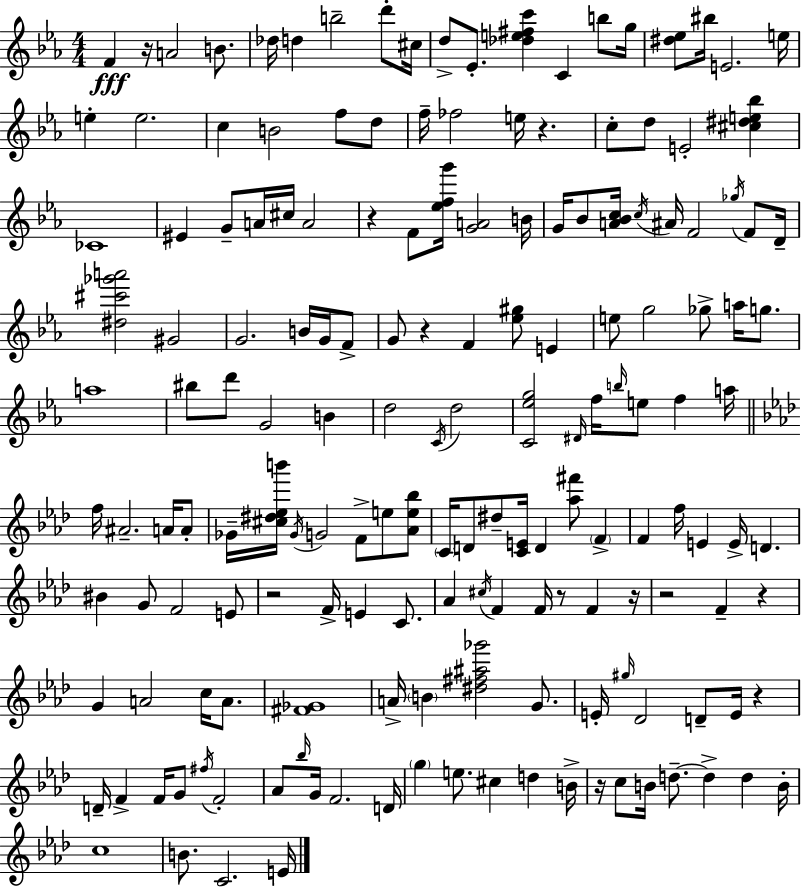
{
  \clef treble
  \numericTimeSignature
  \time 4/4
  \key ees \major
  f'4\fff r16 a'2 b'8. | des''16 d''4 b''2-- d'''8-. cis''16 | d''8-> ees'8.-. <des'' e'' fis'' c'''>4 c'4 b''8 g''16 | <dis'' ees''>8 bis''16 e'2. e''16 | \break e''4-. e''2. | c''4 b'2 f''8 d''8 | f''16-- fes''2 e''16 r4. | c''8-. d''8 e'2-. <cis'' dis'' e'' bes''>4 | \break ces'1 | eis'4 g'8-- a'16 cis''16 a'2 | r4 f'8 <ees'' f'' g'''>16 <g' a'>2 b'16 | g'16 bes'8 <a' bes' c''>16 \acciaccatura { c''16 } ais'16 f'2 \acciaccatura { ges''16 } f'8 d'16-- | \break <dis'' cis''' ges''' a'''>2 gis'2 | g'2. b'16 g'16 f'8-> | g'8 r4 f'4 <ees'' gis''>8 e'4 | e''8 g''2 ges''8-> a''16 g''8. | \break a''1 | bis''8 d'''8 g'2 b'4 | d''2 \acciaccatura { c'16 } d''2 | <c' ees'' g''>2 \grace { dis'16 } f''16 \grace { b''16 } e''8 f''4 a''16 | \break \bar "||" \break \key aes \major f''16 ais'2.-- a'16 a'8-. | ges'16-- <cis'' dis'' ees'' b'''>16 \acciaccatura { ges'16 } g'2 f'8-> e''8 <aes' e'' bes''>8 | \parenthesize c'16 d'8 dis''8-- <c' e'>16 d'4 <aes'' fis'''>8 \parenthesize f'4-> | f'4 f''16 e'4 e'16-> d'4. | \break bis'4 g'8 f'2 e'8 | r2 f'16-> e'4 c'8. | aes'4 \acciaccatura { cis''16 } f'4 f'16 r8 f'4 r16 | r2 f'4-- r4 | \break g'4 a'2 c''16 a'8. | <fis' ges'>1 | a'16-> \parenthesize b'4 <dis'' fis'' ais'' ges'''>2 g'8. | e'16-. \grace { gis''16 } des'2 d'8-- e'16 r4 | \break d'16-- f'4-> f'16 g'8 \acciaccatura { fis''16 } f'2-. | aes'8 \grace { bes''16 } g'16 f'2. d'16 | \parenthesize g''4 e''8. cis''4 d''4 b'16-> | r16 c''8 b'16 d''8.--~ d''4-> d''4 b'16-. | \break c''1 | b'8. c'2. e'16 | \bar "|."
}